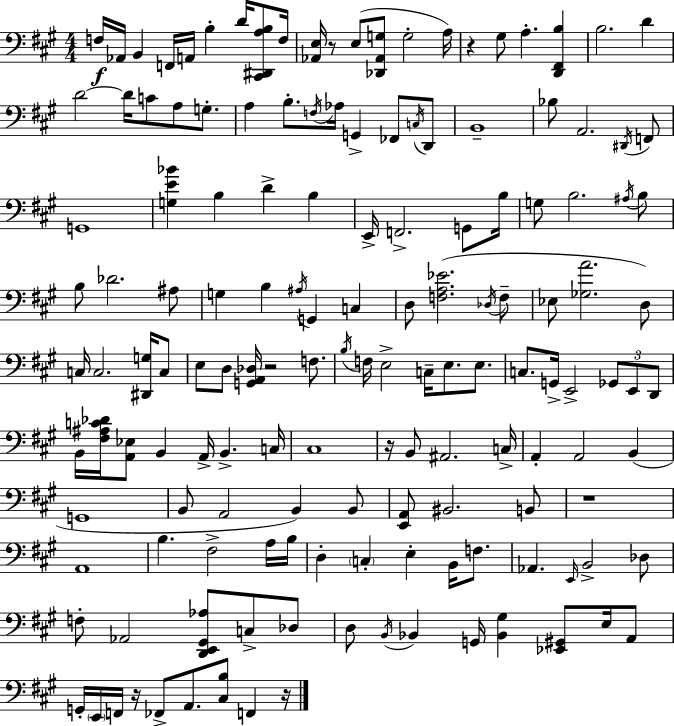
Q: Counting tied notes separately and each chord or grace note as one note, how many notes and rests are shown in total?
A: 148